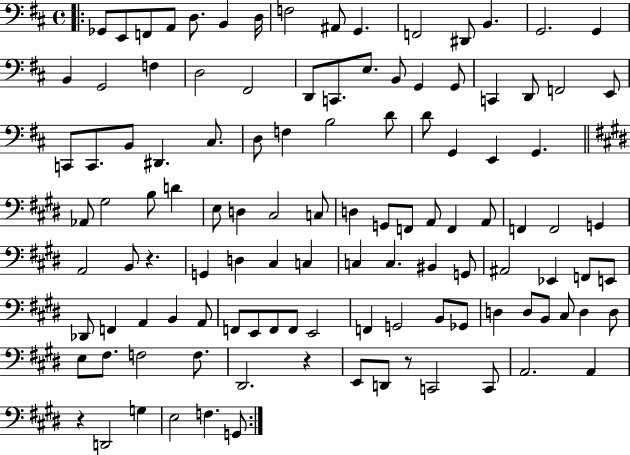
{
  \clef bass
  \time 4/4
  \defaultTimeSignature
  \key d \major
  \repeat volta 2 { \bar ".|:" ges,8 e,8 f,8 a,8 d8. b,4 d16 | f2 ais,8 g,4. | f,2 dis,8 b,4. | g,2. g,4 | \break b,4 g,2 f4 | d2 fis,2 | d,8 c,8. e8. b,8 g,4 g,8 | c,4 d,8 f,2 e,8 | \break c,8 c,8. b,8 dis,4. cis8. | d8 f4 b2 d'8 | d'8 g,4 e,4 g,4. | \bar "||" \break \key e \major aes,8 gis2 b8 d'4 | e8 d4 cis2 c8 | d4 g,8 f,8 a,8 f,4 a,8 | f,4 f,2 g,4 | \break a,2 b,8 r4. | g,4 d4 cis4 c4 | c4 c4. bis,4 g,8 | ais,2 ees,4 f,8 e,8 | \break des,8 f,4 a,4 b,4 a,8 | f,8 e,8 f,8 f,8 e,2 | f,4 g,2 b,8 ges,8 | d4 d8 b,8 cis8 d4 d8 | \break e8 fis8. f2 f8. | dis,2. r4 | e,8 d,8 r8 c,2 c,8 | a,2. a,4 | \break r4 d,2 g4 | e2 f4. g,8 | }
}